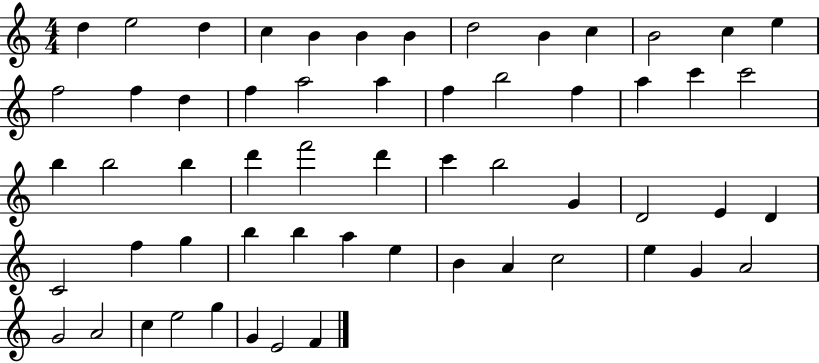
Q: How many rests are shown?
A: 0